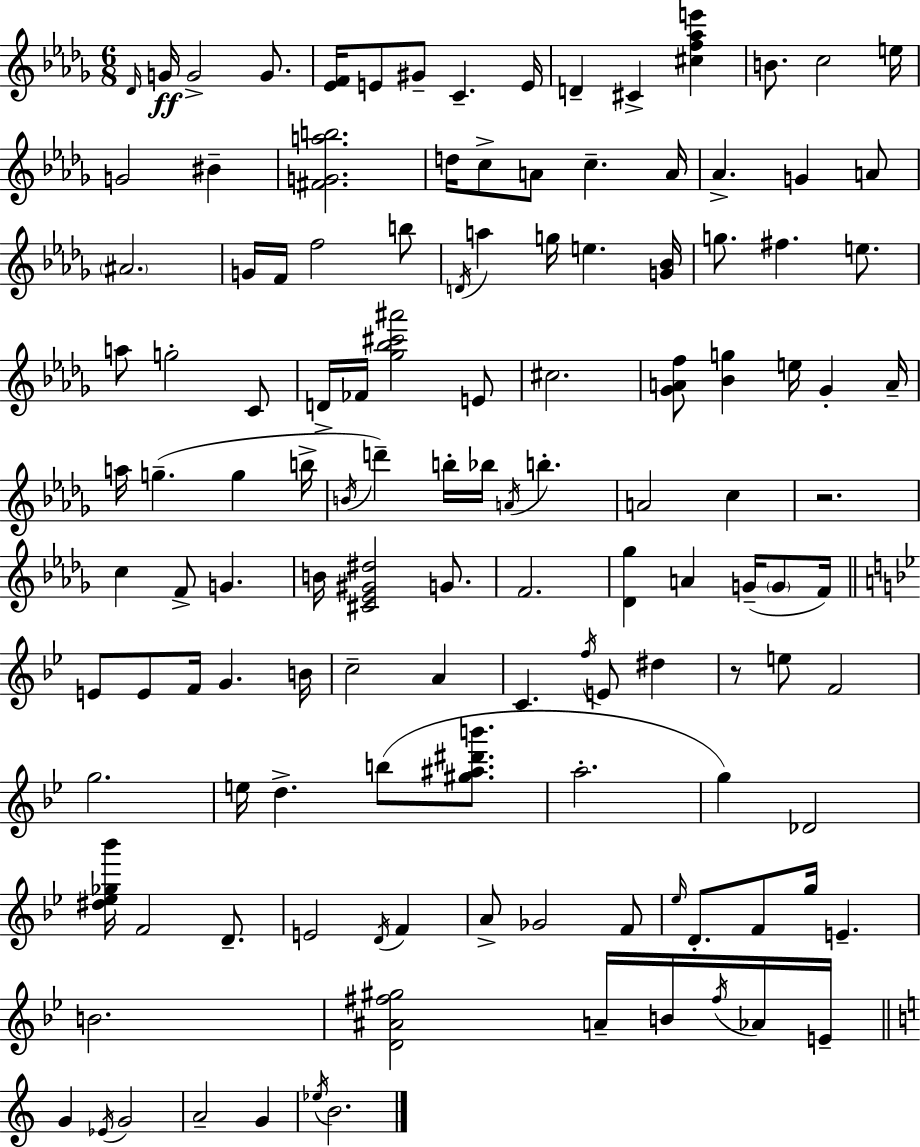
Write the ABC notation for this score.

X:1
T:
M:6/8
L:1/8
K:Bbm
{D/2} !ff!=G/2 !accent!=G4 =G3/2 | [EF]/2 =E !tenuto!^G !tenuto!C3 =E/2 | !tenuto!=D2 !accent!^C2 [^cfa=e']2 | =B3/2 c4 =e/2 |
=G4 !tenuto!^B2 | [^F=G=a=b]6 | =d/2 !accent!c =A !tenuto!c3 =A/2 | !accent!A3 =G2 =A |
^A6 | =G/2 F/2 f4 =b | {/=D/2} =a2 =g/2 =e3 [=GB]/2 | =g3/2 ^f3 =e3/2 |
=a .=g4 C | !accent!=D/2 _F/2 [gb^c'^a']4 =E | ^c6 | [G=Af] [B=g]2 =e/2 ._G2 !tenuto!=A/2 |
=a/2 (!tenuto!=g3 =g2 !accent!=b/2 | {/=B/2} !tenuto!=d'2) .=b/2 _b/2 {/=A/2} .=b3 | =A4 c2 | z6 |
c2 !accent!F =G3 | =B/2 [^CE^G^d]4 =G3/2 | F6 | [Dg]2 =A2 (!tenuto!=G/2 =G F/2) ||
K:Bb
=E =E F/2 G3 =B/2 | !tenuto!c4 A2 | C3 {/f/2} =E ^d2 | z =e F4 |
g6 | =e/2 !accent!d3 (=b [^g^a^d'=b']3/2 | .a6 | g2) _D4 |
[^de_gb']/2 F4 !tenuto!=D3/2 | =E4 {/D/2} F2 | !accent!A _G4 F | {e/2} .D3/2 F g/2 !tenuto!=E3 |
=B6 | [D^A^f^g]4 !tenuto!=A/2 =B/2 {/^f/2} _A/2 !tenuto!=E/2 ||
K:C
G2 {/_E/2} G4 | !tenuto!A4 G2 | {/_e/2} B6 |]